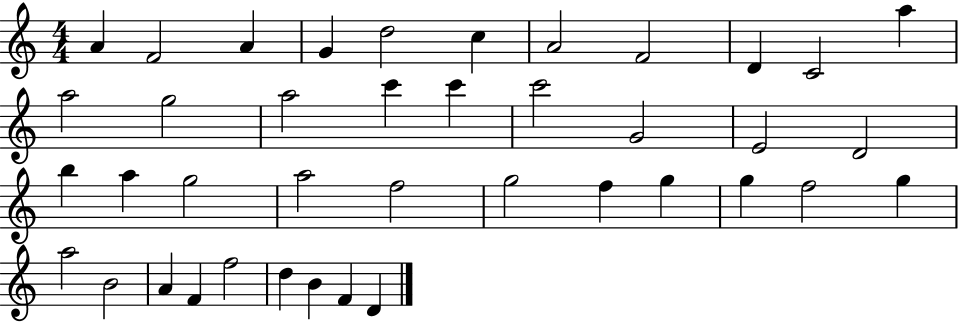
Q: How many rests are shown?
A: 0